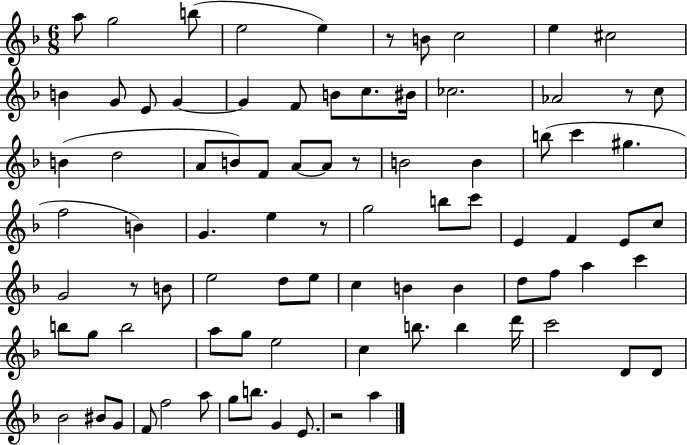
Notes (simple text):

A5/e G5/h B5/e E5/h E5/q R/e B4/e C5/h E5/q C#5/h B4/q G4/e E4/e G4/q G4/q F4/e B4/e C5/e. B#4/s Cb5/h. Ab4/h R/e C5/e B4/q D5/h A4/e B4/e F4/e A4/e A4/e R/e B4/h B4/q B5/e C6/q G#5/q. F5/h B4/q G4/q. E5/q R/e G5/h B5/e C6/e E4/q F4/q E4/e C5/e G4/h R/e B4/e E5/h D5/e E5/e C5/q B4/q B4/q D5/e F5/e A5/q C6/q B5/e G5/e B5/h A5/e G5/e E5/h C5/q B5/e. B5/q D6/s C6/h D4/e D4/e Bb4/h B#4/e G4/e F4/e F5/h A5/e G5/e B5/e. G4/q E4/e. R/h A5/q